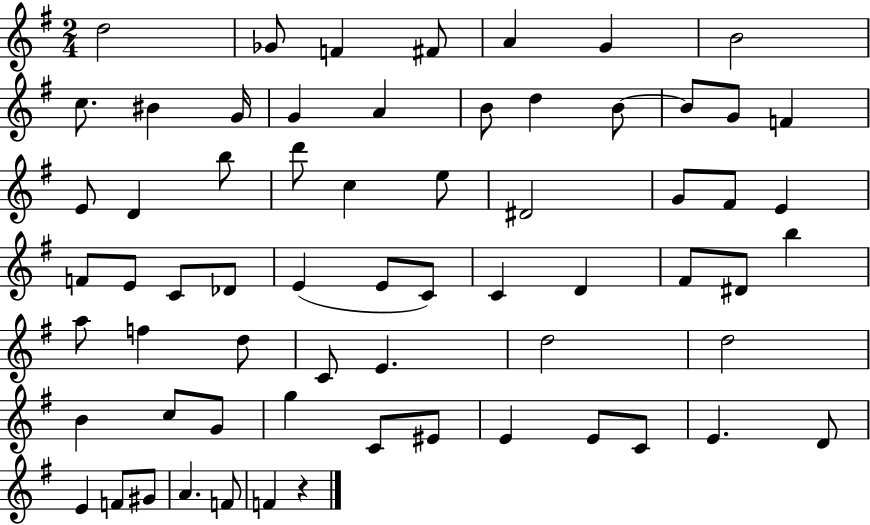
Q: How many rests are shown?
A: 1